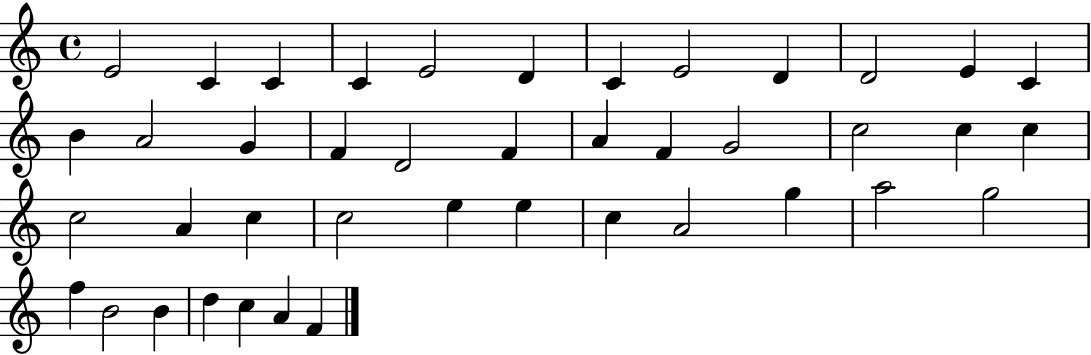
{
  \clef treble
  \time 4/4
  \defaultTimeSignature
  \key c \major
  e'2 c'4 c'4 | c'4 e'2 d'4 | c'4 e'2 d'4 | d'2 e'4 c'4 | \break b'4 a'2 g'4 | f'4 d'2 f'4 | a'4 f'4 g'2 | c''2 c''4 c''4 | \break c''2 a'4 c''4 | c''2 e''4 e''4 | c''4 a'2 g''4 | a''2 g''2 | \break f''4 b'2 b'4 | d''4 c''4 a'4 f'4 | \bar "|."
}